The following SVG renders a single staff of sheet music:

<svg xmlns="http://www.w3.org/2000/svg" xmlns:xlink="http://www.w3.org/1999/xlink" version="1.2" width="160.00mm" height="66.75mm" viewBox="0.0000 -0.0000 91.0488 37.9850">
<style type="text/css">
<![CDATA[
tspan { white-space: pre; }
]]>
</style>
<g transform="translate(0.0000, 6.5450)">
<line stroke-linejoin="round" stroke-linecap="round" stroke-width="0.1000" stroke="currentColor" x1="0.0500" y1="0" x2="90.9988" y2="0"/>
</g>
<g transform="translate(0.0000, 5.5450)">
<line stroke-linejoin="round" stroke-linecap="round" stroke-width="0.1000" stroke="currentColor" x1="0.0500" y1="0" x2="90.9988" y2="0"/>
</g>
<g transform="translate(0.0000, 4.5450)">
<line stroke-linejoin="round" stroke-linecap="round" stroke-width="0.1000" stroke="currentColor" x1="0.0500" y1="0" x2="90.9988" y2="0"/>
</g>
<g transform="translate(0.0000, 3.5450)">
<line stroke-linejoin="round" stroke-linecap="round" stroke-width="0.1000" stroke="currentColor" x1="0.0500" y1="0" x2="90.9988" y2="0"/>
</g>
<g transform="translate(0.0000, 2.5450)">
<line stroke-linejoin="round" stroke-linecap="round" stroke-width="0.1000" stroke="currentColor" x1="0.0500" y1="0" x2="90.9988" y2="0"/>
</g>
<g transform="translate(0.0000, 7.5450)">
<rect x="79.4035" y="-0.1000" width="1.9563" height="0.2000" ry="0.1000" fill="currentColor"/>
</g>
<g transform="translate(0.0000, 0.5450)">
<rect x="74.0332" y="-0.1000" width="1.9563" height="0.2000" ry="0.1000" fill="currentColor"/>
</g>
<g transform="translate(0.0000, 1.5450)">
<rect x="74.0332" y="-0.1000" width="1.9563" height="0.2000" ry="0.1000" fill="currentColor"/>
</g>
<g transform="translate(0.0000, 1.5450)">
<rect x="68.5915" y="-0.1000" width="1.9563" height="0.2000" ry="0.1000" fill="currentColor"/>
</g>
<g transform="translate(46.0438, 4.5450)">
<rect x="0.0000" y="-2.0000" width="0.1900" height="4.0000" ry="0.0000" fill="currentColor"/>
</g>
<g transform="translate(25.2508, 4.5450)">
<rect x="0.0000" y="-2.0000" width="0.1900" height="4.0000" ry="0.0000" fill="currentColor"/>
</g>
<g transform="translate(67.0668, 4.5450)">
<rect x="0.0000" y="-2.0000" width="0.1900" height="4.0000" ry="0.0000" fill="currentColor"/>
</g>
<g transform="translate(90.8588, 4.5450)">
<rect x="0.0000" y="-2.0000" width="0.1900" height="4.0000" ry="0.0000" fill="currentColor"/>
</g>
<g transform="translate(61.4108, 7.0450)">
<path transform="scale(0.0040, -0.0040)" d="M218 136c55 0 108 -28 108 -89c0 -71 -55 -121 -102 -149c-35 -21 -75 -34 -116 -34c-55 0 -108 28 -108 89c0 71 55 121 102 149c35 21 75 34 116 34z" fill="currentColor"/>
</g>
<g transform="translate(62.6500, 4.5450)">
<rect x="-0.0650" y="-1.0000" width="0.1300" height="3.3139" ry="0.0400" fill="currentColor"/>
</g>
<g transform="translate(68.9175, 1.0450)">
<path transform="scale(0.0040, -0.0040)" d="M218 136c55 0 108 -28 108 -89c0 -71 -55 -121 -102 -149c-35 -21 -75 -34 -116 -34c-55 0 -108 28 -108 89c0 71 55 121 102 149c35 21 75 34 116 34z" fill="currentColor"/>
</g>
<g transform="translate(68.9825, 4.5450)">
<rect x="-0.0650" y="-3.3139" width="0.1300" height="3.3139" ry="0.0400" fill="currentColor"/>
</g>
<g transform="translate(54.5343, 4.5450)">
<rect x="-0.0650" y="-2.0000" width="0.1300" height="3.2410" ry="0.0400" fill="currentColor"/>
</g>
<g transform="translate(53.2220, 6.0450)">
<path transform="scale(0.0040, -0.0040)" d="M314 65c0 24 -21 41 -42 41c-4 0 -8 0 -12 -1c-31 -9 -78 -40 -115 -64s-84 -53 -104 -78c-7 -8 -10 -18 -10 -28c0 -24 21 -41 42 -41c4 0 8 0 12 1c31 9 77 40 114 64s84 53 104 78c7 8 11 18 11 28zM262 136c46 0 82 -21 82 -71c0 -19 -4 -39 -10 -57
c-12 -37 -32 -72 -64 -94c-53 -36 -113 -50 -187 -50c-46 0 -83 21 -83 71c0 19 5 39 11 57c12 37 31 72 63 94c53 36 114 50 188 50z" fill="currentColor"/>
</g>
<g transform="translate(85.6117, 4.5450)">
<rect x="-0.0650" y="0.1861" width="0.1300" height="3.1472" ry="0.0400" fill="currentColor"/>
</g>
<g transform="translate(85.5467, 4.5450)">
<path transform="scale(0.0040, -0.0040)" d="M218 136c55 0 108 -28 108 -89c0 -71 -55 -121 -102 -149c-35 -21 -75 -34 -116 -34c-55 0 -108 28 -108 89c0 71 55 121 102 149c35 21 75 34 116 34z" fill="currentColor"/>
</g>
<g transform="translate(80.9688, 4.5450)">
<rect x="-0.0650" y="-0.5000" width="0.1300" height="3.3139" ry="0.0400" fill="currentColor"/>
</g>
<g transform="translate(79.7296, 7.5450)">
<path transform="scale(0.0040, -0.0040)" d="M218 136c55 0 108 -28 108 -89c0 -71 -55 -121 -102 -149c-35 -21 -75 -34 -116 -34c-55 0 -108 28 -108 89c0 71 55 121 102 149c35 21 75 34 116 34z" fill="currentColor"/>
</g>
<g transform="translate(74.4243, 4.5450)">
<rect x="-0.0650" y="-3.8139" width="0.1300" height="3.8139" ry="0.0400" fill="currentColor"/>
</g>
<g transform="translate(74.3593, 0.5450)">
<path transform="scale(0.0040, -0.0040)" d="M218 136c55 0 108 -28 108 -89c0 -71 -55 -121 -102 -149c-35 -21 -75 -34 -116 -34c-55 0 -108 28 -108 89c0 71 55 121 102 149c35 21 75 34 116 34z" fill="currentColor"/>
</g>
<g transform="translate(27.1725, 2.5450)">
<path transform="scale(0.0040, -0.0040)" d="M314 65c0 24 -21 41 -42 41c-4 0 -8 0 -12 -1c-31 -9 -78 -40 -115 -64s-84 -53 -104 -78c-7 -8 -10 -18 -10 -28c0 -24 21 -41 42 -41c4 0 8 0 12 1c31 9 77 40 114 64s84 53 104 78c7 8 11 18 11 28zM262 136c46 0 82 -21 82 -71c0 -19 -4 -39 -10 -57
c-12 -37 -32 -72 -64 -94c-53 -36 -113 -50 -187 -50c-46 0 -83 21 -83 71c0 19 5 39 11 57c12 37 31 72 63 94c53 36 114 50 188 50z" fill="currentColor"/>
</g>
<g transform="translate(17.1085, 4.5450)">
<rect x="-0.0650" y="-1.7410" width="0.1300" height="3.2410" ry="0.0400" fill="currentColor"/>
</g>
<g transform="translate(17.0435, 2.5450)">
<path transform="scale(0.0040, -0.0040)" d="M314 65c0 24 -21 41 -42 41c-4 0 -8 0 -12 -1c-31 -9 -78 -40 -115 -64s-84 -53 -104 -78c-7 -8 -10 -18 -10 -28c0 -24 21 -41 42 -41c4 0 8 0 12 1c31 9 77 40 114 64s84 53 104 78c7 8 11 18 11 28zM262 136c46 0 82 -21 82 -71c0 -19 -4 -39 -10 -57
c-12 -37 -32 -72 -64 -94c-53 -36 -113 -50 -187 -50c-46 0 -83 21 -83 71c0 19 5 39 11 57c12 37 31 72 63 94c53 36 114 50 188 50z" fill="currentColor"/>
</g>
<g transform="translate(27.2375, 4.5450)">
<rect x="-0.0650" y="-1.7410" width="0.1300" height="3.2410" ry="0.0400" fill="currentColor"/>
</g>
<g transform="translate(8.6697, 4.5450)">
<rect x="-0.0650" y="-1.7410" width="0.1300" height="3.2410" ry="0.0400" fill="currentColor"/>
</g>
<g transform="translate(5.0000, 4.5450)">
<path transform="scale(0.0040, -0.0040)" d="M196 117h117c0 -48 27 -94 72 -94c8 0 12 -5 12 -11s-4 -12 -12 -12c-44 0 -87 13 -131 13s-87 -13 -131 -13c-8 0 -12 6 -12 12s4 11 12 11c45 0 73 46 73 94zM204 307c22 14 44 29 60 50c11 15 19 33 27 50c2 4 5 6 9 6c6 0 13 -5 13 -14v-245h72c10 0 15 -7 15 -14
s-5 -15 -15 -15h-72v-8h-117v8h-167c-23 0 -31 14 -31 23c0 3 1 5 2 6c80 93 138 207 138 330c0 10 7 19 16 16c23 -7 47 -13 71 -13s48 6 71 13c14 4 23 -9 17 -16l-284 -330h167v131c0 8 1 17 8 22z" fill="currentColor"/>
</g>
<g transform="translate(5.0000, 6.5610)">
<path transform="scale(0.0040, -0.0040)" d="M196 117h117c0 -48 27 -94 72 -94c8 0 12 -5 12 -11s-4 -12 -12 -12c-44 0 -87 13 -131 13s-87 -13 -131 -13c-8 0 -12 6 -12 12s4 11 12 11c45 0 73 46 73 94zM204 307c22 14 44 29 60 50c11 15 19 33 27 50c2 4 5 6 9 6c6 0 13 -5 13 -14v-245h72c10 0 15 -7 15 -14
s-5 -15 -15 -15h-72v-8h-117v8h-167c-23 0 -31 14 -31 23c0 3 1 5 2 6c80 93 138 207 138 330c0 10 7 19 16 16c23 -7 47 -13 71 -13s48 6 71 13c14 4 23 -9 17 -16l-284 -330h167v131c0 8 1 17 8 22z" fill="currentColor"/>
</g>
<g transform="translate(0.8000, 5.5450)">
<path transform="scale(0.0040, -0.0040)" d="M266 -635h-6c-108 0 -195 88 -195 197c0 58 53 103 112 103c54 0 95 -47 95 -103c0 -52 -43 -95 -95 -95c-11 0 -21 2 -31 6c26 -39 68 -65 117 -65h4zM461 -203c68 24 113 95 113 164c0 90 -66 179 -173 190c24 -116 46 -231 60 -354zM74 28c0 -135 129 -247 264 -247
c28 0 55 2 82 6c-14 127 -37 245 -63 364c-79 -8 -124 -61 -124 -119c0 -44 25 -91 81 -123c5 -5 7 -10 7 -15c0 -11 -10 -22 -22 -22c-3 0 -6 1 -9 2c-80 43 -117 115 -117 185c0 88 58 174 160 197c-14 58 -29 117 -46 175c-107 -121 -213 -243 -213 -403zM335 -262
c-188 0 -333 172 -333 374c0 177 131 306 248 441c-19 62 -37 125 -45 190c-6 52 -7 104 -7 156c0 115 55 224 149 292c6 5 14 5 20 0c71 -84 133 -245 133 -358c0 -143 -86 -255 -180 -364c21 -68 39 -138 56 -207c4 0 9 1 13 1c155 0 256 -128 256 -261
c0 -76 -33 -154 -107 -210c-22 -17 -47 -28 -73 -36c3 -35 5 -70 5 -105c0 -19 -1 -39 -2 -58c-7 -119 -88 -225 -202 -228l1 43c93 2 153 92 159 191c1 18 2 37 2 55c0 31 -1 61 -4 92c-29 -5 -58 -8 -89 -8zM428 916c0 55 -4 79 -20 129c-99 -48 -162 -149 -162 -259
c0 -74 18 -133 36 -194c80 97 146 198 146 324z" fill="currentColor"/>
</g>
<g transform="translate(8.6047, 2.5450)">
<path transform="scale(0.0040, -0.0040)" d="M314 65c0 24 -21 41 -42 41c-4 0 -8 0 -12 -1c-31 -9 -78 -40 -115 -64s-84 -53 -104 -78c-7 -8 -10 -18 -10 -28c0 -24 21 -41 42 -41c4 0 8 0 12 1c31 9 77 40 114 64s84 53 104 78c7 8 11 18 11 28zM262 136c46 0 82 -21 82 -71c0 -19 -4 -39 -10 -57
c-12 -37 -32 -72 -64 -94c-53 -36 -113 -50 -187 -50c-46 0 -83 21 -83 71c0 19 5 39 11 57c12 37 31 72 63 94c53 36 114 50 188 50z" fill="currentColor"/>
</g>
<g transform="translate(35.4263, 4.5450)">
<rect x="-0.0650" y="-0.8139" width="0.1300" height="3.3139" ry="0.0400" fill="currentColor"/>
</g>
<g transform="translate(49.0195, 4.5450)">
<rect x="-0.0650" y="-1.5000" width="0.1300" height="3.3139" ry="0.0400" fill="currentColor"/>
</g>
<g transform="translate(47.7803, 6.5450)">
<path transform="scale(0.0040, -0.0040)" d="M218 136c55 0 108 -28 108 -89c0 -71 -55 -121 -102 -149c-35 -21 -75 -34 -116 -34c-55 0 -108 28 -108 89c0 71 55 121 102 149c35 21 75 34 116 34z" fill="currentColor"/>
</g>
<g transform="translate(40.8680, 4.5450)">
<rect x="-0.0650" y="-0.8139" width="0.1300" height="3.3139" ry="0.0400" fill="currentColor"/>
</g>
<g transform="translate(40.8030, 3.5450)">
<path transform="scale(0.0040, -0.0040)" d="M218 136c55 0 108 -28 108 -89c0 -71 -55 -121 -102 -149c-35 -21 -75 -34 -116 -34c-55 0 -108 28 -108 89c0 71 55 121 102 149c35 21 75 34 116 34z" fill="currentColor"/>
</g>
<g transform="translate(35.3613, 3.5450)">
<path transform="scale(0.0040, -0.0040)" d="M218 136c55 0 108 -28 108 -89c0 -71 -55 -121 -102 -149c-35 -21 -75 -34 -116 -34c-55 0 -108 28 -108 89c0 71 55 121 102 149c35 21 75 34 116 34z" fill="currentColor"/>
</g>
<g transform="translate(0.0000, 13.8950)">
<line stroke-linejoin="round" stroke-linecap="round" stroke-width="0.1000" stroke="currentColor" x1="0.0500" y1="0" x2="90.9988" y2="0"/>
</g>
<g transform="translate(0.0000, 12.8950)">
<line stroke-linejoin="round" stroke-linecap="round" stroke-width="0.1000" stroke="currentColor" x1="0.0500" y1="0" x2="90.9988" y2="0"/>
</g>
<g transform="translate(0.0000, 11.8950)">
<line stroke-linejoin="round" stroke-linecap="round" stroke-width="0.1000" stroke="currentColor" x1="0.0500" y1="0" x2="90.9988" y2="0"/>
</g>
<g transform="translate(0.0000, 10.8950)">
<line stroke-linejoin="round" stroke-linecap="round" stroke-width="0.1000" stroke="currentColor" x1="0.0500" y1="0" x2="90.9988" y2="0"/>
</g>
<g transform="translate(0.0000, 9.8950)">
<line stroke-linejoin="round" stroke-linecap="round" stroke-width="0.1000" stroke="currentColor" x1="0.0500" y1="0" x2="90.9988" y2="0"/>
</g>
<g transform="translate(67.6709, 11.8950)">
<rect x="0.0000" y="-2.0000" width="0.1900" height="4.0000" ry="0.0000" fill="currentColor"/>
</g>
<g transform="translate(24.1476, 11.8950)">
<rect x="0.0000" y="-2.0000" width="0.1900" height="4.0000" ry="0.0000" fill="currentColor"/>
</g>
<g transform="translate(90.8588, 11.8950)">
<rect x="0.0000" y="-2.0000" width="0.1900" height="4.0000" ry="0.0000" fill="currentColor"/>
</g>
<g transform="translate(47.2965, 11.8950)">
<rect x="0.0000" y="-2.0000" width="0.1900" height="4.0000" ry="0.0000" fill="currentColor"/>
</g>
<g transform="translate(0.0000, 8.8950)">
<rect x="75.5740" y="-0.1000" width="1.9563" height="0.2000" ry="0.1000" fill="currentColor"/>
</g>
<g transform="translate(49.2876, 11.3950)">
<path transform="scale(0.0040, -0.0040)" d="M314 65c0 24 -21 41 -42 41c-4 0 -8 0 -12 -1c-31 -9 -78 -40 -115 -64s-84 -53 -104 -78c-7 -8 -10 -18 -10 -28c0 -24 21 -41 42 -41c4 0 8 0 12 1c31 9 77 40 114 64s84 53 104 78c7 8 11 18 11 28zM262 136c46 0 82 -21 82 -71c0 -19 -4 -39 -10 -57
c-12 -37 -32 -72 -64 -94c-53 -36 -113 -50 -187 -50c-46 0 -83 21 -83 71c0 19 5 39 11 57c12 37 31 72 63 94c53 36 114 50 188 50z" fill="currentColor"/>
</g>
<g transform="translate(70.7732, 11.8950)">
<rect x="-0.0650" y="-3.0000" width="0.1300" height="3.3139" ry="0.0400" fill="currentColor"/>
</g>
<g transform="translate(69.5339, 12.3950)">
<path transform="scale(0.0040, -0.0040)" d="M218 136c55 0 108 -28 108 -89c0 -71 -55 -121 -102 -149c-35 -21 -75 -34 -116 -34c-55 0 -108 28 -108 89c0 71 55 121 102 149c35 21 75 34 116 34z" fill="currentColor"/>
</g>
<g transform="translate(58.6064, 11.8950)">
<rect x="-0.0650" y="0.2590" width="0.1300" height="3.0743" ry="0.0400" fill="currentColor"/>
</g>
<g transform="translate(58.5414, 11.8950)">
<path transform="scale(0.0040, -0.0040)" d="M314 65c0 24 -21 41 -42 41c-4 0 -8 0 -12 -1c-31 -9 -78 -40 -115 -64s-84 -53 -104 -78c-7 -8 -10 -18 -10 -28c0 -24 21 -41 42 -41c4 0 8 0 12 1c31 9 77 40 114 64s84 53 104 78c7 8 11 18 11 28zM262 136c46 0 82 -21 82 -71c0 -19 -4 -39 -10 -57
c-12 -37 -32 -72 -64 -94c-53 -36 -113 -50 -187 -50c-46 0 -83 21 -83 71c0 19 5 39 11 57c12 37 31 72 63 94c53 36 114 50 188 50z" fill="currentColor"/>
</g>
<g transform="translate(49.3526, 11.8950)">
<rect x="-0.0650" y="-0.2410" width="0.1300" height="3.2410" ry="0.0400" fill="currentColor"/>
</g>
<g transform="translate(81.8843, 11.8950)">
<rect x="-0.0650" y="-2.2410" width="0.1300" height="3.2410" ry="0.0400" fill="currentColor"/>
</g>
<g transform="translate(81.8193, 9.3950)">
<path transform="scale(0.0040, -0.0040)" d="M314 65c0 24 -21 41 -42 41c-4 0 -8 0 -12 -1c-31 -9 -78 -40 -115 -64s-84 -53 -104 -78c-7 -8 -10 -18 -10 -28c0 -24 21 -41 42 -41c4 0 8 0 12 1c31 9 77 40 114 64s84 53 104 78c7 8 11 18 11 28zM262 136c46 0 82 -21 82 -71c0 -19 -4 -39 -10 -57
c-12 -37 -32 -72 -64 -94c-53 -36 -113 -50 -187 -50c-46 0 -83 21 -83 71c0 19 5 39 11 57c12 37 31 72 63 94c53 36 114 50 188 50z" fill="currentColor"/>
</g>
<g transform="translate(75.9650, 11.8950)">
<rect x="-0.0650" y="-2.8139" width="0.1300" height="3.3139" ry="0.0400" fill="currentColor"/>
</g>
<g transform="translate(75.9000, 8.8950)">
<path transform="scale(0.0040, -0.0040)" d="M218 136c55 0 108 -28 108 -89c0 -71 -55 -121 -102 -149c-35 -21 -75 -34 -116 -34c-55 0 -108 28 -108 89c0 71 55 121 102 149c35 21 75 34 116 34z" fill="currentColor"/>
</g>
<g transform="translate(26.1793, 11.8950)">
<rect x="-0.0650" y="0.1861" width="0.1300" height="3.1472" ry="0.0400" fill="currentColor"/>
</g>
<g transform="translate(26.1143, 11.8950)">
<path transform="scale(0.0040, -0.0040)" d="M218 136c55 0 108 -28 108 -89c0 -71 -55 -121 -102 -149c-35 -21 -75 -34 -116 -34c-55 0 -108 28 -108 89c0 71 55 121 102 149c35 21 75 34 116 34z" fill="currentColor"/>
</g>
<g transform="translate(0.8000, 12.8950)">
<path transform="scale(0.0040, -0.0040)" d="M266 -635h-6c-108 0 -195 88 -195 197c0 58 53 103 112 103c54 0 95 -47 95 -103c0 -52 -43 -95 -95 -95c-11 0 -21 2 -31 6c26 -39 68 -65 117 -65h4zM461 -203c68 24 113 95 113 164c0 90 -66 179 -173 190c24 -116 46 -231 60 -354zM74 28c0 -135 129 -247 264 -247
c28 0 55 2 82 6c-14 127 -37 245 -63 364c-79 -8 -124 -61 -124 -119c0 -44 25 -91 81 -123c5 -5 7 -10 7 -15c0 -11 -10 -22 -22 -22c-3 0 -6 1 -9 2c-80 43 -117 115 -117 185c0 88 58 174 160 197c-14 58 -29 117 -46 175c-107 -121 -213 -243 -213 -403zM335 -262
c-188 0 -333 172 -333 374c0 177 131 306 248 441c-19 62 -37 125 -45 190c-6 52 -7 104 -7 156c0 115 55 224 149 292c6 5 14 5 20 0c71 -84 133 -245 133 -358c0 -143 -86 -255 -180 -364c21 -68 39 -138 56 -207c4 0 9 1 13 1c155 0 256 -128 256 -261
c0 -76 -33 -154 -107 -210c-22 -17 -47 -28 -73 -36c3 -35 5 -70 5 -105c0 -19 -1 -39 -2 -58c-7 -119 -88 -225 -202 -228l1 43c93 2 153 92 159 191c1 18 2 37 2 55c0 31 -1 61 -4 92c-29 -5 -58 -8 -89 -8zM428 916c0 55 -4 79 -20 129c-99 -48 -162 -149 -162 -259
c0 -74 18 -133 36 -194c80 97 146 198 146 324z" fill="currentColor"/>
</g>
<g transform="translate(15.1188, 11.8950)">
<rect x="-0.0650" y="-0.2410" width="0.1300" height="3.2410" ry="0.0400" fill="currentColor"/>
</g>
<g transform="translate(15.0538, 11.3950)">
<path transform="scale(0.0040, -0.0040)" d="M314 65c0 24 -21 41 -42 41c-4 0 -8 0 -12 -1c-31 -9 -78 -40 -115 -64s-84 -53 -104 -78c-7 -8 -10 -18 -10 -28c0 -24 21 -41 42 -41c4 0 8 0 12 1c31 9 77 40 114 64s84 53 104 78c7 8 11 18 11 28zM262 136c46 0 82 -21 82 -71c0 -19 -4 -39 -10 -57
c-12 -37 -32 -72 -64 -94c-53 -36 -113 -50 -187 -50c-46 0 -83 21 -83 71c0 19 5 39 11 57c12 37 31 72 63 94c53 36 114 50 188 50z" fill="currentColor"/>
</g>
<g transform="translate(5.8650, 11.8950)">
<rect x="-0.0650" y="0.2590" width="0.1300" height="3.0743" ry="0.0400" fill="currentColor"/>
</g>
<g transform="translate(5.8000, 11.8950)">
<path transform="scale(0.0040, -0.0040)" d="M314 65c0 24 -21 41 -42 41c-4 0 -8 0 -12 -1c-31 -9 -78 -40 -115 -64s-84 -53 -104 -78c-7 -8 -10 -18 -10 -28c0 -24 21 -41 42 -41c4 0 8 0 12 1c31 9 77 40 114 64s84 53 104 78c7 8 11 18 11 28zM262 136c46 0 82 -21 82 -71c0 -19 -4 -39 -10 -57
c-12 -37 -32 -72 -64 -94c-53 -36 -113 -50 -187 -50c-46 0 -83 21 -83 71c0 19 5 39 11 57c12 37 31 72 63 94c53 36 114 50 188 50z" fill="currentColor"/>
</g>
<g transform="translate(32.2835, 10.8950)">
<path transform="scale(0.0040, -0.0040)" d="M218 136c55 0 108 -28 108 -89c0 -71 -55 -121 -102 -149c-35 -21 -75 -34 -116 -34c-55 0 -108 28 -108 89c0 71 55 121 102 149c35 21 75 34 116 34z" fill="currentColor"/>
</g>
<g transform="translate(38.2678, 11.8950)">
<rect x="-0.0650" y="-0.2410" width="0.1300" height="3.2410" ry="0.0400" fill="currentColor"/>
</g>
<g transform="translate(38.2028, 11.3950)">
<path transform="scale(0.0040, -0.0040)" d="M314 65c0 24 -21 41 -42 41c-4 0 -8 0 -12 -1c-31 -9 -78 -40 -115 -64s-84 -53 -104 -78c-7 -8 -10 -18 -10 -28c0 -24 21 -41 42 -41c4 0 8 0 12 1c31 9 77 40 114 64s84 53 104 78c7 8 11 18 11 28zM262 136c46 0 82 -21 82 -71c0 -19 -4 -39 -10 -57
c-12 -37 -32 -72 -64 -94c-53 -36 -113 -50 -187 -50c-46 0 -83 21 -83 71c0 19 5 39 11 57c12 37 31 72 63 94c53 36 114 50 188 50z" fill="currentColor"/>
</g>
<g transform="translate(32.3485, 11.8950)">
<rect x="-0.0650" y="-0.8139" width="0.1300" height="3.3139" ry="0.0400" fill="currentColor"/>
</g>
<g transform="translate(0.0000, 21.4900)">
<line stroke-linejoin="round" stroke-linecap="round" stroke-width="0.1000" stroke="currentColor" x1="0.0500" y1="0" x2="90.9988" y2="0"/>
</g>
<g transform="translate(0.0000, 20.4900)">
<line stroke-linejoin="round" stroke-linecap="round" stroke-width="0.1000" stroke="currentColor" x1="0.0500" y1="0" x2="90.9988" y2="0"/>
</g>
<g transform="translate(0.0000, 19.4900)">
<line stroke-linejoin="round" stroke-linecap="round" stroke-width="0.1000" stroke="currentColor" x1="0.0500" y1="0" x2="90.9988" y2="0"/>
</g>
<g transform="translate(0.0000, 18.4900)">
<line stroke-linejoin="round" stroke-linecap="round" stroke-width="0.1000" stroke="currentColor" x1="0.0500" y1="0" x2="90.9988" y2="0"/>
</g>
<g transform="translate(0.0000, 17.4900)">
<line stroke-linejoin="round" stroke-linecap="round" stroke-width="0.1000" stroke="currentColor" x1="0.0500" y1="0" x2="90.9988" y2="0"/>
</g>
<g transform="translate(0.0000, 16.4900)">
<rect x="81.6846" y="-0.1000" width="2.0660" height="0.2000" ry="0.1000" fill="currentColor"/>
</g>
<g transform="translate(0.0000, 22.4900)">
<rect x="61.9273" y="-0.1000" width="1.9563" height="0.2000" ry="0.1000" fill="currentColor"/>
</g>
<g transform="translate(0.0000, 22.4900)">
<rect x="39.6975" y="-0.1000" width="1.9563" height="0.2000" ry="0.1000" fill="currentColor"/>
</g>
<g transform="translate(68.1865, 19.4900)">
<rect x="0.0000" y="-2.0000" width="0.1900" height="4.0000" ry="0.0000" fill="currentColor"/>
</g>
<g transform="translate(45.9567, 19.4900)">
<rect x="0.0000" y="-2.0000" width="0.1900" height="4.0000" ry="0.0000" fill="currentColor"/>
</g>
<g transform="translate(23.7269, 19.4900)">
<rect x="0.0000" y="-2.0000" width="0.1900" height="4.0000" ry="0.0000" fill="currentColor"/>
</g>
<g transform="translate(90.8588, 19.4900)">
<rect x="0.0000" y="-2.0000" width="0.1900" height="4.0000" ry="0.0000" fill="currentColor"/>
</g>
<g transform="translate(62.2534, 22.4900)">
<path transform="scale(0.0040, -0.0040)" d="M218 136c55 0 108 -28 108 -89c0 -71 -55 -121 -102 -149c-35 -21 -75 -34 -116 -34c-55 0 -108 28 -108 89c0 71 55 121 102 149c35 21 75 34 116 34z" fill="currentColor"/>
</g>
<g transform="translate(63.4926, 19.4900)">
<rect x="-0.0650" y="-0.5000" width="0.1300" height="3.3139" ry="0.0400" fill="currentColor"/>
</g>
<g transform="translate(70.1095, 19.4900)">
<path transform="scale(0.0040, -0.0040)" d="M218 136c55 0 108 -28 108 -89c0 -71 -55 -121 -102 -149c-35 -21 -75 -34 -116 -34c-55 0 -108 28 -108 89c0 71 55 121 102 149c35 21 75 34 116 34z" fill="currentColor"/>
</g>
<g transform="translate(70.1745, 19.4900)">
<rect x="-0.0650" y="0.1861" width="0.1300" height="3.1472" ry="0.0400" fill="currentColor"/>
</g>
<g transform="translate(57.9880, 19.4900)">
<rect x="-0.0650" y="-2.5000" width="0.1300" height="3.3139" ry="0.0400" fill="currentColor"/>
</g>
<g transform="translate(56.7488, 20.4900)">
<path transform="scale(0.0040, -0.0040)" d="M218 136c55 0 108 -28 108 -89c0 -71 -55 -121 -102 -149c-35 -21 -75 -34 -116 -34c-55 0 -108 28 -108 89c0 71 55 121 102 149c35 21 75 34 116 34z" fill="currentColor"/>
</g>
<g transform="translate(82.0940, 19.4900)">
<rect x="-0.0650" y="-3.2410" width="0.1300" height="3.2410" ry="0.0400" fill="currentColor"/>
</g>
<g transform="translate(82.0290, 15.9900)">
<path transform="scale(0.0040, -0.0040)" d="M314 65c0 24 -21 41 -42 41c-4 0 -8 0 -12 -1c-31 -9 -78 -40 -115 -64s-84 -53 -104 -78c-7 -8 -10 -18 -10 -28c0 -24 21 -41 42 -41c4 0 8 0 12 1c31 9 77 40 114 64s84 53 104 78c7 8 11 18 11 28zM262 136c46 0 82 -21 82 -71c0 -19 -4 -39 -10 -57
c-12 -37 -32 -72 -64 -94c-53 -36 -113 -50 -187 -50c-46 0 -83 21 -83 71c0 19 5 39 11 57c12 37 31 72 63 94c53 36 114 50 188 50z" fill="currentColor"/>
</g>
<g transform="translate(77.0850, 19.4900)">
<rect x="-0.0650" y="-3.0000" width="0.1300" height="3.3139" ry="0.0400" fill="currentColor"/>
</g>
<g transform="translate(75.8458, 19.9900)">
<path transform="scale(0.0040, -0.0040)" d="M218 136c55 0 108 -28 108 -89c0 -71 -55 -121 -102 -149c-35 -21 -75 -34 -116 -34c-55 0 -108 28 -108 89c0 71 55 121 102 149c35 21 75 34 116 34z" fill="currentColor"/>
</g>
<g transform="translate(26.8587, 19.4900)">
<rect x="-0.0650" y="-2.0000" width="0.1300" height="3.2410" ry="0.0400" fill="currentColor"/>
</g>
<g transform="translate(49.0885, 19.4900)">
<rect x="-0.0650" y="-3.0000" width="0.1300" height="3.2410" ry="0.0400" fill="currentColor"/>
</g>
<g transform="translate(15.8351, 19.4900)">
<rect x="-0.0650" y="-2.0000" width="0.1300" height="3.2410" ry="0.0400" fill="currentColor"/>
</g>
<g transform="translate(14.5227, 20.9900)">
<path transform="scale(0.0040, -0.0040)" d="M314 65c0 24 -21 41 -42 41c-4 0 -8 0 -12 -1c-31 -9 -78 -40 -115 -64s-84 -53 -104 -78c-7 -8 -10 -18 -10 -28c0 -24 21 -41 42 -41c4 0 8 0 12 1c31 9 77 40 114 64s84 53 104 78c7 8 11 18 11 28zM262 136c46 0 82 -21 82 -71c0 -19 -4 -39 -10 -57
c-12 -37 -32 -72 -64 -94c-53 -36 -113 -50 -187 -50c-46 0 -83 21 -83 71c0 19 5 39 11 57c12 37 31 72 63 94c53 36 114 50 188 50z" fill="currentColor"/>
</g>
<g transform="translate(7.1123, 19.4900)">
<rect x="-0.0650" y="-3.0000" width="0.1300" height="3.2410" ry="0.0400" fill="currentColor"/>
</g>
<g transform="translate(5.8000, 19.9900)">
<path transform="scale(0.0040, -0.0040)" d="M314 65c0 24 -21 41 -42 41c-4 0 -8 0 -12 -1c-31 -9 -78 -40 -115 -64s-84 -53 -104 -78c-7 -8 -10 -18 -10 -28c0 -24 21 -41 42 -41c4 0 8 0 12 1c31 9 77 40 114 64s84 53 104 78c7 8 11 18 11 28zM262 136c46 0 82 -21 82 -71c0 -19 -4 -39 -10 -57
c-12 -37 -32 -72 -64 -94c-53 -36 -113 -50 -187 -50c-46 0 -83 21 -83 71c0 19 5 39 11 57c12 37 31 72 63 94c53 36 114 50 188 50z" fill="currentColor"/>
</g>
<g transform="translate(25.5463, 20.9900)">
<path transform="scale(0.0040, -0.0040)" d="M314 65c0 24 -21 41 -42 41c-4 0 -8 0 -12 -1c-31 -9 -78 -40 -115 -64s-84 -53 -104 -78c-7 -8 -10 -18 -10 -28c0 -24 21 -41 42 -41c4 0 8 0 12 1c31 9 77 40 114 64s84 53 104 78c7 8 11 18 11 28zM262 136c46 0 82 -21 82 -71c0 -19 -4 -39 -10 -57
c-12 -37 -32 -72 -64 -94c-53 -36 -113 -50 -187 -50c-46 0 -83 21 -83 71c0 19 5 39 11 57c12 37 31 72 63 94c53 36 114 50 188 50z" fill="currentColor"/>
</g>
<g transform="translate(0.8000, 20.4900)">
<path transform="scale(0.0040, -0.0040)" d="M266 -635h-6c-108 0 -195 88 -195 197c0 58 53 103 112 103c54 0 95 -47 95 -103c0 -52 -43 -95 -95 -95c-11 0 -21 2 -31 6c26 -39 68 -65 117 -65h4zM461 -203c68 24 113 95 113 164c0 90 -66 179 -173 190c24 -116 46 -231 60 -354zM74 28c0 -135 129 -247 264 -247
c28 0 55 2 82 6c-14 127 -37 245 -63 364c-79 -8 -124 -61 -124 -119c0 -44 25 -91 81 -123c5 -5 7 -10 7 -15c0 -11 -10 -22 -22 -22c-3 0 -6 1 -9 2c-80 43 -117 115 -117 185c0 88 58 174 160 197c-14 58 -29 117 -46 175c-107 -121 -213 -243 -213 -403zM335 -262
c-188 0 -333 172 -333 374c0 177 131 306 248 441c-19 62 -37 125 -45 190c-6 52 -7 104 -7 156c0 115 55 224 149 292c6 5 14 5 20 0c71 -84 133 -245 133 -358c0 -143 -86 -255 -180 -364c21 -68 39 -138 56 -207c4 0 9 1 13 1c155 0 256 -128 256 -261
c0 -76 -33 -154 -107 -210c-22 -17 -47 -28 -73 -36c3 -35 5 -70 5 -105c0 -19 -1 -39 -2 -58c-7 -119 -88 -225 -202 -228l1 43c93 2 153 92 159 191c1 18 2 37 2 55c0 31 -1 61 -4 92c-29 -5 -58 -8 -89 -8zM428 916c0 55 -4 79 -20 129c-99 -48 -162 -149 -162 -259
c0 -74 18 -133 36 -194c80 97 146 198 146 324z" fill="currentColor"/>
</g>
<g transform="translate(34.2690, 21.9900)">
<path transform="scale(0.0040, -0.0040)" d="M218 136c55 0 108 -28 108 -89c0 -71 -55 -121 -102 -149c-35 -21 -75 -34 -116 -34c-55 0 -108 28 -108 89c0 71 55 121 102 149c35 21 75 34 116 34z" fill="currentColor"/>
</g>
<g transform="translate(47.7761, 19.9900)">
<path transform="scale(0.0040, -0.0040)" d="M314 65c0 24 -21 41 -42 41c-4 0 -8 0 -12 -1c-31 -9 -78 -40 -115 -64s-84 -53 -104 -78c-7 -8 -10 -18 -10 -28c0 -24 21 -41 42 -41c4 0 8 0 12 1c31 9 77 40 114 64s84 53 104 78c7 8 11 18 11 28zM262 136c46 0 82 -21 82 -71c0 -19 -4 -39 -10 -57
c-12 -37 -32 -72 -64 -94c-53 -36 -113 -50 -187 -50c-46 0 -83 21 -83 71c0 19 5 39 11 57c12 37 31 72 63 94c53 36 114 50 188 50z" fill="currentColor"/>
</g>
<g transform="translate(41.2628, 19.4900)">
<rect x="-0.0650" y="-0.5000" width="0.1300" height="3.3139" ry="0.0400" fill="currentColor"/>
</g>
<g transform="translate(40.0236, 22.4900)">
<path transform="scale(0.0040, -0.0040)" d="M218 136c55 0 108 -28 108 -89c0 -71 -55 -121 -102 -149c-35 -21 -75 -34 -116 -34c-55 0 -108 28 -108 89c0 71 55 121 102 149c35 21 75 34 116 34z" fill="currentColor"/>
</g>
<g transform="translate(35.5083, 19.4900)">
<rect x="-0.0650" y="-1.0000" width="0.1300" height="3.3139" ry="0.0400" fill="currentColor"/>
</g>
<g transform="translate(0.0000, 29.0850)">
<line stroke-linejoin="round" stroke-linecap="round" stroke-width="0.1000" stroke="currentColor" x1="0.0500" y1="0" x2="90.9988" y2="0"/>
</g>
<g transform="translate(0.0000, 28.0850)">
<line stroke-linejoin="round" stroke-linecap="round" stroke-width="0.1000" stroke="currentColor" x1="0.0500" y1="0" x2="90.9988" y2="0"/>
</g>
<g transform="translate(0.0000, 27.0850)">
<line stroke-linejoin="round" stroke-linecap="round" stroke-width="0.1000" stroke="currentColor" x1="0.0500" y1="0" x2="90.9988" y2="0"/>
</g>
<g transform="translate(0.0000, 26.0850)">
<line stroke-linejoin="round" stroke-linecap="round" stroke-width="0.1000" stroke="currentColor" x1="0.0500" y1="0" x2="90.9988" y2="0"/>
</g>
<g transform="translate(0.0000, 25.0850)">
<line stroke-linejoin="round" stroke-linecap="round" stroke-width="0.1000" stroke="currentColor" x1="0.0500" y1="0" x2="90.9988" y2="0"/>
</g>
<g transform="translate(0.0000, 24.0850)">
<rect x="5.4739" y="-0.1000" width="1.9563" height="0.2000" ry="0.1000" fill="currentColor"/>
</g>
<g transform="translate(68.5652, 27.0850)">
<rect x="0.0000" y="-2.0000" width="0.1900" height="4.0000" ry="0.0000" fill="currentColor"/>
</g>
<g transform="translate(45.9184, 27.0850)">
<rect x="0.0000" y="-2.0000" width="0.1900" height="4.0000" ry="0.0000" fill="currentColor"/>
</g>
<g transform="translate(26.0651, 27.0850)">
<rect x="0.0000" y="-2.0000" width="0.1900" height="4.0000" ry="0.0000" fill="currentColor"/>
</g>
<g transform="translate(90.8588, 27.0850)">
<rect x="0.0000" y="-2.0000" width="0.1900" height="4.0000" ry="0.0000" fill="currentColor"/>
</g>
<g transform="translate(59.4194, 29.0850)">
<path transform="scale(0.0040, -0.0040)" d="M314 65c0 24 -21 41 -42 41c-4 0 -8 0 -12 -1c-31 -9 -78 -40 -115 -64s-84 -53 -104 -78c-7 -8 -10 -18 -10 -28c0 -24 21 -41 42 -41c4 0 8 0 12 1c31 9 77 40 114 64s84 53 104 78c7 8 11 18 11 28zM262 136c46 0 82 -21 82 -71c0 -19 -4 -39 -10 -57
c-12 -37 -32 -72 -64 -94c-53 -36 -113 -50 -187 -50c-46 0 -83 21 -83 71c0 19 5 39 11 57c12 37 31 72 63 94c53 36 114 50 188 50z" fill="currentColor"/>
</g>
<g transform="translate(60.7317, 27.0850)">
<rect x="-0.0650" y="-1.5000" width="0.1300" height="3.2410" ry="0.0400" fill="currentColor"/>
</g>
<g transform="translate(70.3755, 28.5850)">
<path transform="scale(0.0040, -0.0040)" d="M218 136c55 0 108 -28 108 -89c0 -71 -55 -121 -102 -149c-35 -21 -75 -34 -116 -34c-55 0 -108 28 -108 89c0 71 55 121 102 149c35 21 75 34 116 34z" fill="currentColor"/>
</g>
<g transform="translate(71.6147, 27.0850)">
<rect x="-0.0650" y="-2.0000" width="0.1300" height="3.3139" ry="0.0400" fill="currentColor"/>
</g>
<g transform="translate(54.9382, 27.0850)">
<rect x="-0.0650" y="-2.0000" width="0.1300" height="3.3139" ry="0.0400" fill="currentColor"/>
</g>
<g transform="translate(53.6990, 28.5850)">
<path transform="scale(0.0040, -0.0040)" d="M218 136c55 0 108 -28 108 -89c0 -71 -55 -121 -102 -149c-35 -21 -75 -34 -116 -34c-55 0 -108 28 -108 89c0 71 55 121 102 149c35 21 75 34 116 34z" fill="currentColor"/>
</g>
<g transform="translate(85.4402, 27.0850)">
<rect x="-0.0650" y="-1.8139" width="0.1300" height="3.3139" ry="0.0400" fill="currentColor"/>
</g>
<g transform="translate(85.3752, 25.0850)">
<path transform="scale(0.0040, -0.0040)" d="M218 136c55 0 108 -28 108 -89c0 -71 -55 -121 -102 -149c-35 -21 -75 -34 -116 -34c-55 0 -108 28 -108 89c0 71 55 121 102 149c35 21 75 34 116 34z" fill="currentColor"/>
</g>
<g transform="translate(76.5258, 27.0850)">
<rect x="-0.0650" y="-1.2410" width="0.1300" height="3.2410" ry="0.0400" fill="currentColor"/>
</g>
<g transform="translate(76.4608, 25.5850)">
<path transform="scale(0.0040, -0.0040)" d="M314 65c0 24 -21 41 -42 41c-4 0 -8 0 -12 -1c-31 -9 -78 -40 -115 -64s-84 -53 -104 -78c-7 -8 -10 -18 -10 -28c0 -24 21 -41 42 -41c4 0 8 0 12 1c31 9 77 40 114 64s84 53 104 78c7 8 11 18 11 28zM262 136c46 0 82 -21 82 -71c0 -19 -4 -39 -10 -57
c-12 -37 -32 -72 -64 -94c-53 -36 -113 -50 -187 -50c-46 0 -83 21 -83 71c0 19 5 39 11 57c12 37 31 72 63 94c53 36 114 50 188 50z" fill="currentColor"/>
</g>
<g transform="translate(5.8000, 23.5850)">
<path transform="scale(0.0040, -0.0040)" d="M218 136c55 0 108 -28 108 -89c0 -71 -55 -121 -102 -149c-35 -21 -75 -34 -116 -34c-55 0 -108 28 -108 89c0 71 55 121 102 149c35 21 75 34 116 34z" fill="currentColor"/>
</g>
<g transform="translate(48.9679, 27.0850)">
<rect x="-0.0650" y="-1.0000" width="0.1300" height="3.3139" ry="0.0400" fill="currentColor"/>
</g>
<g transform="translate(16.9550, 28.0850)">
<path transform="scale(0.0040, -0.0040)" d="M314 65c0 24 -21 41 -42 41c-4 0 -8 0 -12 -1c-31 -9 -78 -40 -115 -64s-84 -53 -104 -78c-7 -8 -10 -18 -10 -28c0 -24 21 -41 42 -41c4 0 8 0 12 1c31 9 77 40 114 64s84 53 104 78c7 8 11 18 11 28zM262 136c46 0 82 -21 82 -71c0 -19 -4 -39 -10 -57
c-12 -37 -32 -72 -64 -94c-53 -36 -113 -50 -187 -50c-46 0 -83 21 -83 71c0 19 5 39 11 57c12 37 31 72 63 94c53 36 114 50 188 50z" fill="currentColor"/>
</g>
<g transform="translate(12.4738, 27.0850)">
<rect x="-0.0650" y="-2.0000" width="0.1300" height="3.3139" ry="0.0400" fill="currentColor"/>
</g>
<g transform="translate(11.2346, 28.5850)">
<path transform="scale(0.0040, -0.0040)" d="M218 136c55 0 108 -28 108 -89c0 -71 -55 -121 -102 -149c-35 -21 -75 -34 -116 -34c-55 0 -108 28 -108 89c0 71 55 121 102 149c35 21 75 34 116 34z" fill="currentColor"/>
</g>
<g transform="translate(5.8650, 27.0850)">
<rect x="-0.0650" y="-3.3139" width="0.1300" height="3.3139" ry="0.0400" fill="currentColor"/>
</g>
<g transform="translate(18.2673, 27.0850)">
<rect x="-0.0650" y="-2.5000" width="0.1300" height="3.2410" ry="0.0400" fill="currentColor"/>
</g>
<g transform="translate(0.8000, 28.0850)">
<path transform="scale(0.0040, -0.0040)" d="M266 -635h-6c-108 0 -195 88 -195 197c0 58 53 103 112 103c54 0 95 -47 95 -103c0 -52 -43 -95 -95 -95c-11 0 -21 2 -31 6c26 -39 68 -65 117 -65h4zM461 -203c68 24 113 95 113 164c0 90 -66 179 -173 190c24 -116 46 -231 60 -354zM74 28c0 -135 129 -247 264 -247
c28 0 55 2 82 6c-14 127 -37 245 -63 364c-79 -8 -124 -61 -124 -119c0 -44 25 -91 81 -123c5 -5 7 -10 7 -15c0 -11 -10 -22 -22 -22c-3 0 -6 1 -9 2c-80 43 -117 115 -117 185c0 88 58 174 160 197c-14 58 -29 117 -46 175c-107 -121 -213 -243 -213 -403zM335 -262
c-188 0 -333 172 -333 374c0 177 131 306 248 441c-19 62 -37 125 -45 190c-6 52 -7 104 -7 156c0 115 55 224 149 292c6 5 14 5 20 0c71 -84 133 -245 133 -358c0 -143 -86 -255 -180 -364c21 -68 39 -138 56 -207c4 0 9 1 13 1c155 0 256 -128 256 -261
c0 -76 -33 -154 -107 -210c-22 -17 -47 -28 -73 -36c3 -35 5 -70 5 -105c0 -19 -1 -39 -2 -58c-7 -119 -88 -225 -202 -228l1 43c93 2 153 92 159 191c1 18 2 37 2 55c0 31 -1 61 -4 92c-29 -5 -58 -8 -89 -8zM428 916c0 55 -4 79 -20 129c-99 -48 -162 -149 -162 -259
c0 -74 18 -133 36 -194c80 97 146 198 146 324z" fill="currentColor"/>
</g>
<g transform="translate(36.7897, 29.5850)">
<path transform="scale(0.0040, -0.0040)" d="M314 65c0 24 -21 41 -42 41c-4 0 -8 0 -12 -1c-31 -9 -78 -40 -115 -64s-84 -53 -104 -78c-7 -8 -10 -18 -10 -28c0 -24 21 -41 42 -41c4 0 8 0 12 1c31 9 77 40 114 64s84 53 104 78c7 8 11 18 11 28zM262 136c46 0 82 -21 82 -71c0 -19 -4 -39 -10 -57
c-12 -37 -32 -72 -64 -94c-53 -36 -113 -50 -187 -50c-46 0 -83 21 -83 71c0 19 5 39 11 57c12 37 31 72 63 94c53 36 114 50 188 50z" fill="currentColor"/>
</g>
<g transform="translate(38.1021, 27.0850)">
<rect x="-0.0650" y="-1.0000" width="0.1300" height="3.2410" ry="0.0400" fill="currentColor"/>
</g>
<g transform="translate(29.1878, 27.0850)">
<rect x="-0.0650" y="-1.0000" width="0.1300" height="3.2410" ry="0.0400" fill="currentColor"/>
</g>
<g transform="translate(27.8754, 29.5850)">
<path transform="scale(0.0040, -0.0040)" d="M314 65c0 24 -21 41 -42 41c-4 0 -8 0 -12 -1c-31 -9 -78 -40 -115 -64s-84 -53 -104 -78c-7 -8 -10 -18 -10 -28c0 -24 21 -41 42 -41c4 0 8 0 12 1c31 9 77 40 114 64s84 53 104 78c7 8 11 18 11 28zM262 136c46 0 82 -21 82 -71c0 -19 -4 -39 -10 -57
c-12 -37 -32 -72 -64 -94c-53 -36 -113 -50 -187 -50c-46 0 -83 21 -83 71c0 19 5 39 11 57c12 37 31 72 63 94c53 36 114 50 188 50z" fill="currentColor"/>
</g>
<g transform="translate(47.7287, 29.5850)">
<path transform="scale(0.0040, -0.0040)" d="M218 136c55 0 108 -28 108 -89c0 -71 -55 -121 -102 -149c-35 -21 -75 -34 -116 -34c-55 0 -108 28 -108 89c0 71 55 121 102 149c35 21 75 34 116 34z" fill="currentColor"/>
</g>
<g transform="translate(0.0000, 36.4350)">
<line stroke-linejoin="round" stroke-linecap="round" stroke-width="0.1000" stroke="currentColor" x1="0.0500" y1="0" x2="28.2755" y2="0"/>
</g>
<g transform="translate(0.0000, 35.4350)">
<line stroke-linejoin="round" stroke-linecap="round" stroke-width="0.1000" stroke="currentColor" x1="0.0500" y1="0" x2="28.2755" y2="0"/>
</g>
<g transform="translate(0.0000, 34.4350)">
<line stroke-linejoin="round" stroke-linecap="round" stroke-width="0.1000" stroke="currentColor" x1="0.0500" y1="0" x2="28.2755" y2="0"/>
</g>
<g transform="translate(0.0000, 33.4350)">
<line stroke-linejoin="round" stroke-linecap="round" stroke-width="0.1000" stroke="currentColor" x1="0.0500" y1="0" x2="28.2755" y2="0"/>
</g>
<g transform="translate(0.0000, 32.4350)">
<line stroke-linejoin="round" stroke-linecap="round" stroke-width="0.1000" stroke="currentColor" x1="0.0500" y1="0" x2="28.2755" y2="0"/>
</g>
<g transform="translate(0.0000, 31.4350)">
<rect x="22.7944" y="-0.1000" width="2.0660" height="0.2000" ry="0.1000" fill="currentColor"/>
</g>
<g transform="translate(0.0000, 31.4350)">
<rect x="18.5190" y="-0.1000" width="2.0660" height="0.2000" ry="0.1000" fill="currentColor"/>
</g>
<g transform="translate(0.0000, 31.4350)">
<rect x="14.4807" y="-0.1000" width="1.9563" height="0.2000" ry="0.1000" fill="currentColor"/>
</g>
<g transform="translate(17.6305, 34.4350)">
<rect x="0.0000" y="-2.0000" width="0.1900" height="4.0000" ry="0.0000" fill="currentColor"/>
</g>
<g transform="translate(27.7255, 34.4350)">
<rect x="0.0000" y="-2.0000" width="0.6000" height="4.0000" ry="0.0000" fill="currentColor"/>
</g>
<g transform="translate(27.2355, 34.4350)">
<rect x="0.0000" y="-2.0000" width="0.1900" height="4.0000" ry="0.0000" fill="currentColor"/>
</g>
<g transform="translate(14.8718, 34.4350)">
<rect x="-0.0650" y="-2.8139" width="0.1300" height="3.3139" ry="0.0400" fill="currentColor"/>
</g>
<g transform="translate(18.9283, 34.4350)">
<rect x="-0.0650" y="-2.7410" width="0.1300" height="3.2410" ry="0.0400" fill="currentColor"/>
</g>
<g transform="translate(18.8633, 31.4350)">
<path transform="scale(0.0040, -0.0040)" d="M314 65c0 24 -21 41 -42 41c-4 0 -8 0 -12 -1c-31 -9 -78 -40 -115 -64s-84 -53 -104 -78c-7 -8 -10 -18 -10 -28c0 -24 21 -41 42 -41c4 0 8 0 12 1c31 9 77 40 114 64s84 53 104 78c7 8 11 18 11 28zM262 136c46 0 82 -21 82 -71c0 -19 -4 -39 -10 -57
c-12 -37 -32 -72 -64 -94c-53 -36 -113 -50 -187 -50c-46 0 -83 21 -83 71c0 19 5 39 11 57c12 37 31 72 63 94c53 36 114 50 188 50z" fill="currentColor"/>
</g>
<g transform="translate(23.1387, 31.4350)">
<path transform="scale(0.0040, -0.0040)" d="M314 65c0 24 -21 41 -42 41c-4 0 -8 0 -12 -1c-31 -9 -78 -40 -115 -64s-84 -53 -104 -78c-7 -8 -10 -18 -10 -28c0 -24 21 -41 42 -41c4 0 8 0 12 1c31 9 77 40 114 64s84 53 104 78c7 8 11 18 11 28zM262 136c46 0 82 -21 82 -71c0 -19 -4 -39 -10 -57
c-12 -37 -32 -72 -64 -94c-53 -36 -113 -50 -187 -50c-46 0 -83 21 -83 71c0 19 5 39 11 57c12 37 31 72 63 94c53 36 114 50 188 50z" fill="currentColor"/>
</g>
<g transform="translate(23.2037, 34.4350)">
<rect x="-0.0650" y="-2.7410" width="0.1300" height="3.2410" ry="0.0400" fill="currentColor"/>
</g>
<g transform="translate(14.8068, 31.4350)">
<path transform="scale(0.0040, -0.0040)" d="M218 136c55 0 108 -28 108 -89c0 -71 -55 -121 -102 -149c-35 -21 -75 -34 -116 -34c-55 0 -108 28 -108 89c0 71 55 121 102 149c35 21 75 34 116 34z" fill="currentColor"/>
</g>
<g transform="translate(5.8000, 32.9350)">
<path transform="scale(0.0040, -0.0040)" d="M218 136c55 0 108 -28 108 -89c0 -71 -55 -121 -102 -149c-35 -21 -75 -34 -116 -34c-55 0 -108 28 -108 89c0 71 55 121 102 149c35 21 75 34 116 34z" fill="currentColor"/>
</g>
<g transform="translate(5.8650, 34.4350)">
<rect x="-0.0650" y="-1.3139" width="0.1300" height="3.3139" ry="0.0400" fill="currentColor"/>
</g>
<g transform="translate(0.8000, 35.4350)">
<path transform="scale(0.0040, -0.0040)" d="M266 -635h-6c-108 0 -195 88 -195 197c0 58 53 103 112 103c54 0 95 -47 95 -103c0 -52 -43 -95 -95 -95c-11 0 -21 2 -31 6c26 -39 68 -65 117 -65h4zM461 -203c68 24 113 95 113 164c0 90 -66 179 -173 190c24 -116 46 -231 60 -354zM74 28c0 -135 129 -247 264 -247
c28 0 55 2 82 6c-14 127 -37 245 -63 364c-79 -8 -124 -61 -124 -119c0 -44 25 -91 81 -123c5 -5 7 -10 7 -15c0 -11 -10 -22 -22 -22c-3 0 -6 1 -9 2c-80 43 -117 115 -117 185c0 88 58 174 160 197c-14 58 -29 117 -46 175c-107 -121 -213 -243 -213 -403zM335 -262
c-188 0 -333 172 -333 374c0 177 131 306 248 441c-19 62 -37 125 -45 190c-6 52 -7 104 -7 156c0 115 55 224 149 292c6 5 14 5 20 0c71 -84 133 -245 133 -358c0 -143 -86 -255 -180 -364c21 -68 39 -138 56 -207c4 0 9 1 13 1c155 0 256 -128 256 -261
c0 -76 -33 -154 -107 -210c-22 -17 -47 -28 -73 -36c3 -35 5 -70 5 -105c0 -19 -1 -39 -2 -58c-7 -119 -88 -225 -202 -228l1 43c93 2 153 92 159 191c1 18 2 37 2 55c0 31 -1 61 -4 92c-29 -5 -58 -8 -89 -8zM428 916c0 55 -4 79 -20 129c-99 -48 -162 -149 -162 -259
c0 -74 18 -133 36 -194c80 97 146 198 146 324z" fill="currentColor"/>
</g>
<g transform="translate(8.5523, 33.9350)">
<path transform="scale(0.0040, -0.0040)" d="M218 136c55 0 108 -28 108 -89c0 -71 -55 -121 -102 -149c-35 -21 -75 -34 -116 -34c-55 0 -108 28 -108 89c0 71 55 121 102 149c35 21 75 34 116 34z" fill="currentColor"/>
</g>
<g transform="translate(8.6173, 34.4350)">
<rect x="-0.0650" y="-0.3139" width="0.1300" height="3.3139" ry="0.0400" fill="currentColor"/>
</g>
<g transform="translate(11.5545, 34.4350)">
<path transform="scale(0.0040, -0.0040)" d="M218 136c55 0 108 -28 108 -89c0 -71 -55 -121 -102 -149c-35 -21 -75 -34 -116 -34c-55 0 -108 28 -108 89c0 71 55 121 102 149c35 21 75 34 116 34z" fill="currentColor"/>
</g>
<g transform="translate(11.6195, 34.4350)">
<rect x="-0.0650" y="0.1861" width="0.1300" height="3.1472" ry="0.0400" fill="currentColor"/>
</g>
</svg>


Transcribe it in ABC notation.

X:1
T:
M:4/4
L:1/8
K:C
f4 f4 | f4 d2 d2 | E2 F4 D2 | b2 c'2 C2 B2 |
B4 c4 | B2 d2 c4 | c4 B4 | A2 a2 g4 |
A4 F4 | F4 D2 C2 | A4 G2 C2 | B2 A2 b4 |
b2 F2 G4 | D4 D4 | D2 F2 E4 | F2 e4 f2 |
e2 c2 B2 a2 | a4 a4 |]